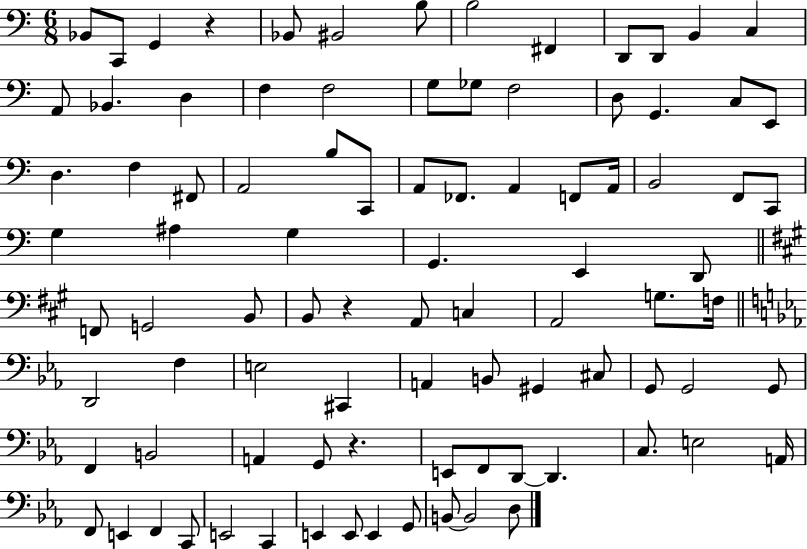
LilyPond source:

{
  \clef bass
  \numericTimeSignature
  \time 6/8
  \key c \major
  bes,8 c,8 g,4 r4 | bes,8 bis,2 b8 | b2 fis,4 | d,8 d,8 b,4 c4 | \break a,8 bes,4. d4 | f4 f2 | g8 ges8 f2 | d8 g,4. c8 e,8 | \break d4. f4 fis,8 | a,2 b8 c,8 | a,8 fes,8. a,4 f,8 a,16 | b,2 f,8 c,8 | \break g4 ais4 g4 | g,4. e,4 d,8 | \bar "||" \break \key a \major f,8 g,2 b,8 | b,8 r4 a,8 c4 | a,2 g8. f16 | \bar "||" \break \key c \minor d,2 f4 | e2 cis,4 | a,4 b,8 gis,4 cis8 | g,8 g,2 g,8 | \break f,4 b,2 | a,4 g,8 r4. | e,8 f,8 d,8~ d,4. | c8. e2 a,16 | \break f,8 e,4 f,4 c,8 | e,2 c,4 | e,4 e,8 e,4 g,8 | b,8~ b,2 d8 | \break \bar "|."
}